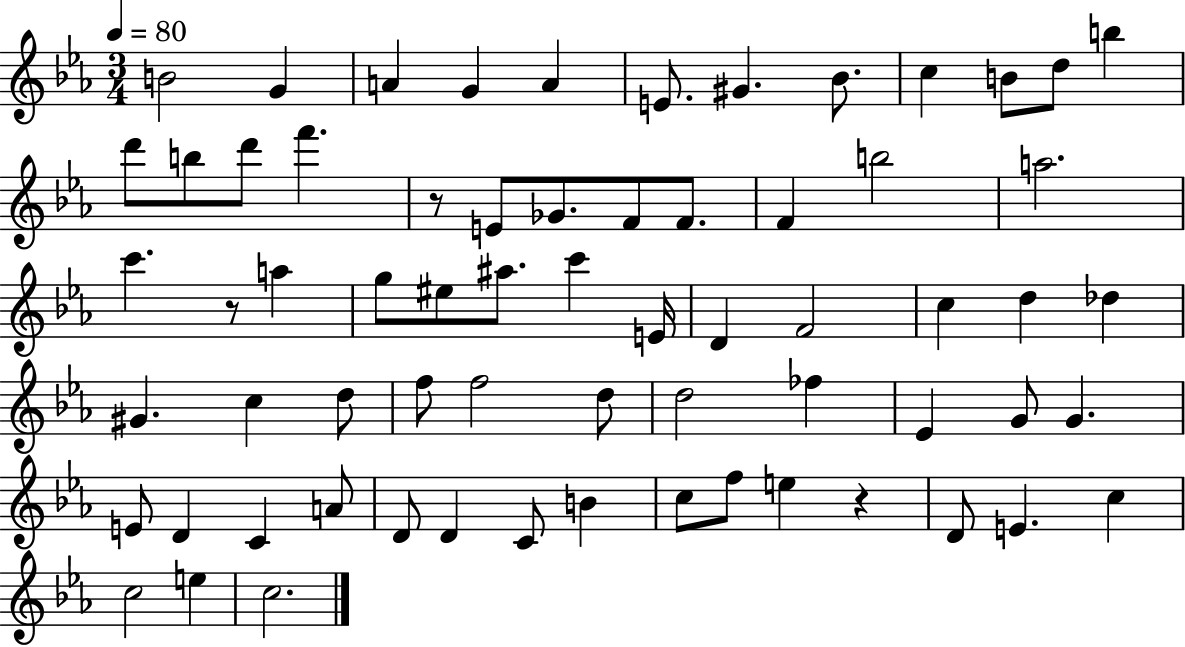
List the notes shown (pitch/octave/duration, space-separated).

B4/h G4/q A4/q G4/q A4/q E4/e. G#4/q. Bb4/e. C5/q B4/e D5/e B5/q D6/e B5/e D6/e F6/q. R/e E4/e Gb4/e. F4/e F4/e. F4/q B5/h A5/h. C6/q. R/e A5/q G5/e E#5/e A#5/e. C6/q E4/s D4/q F4/h C5/q D5/q Db5/q G#4/q. C5/q D5/e F5/e F5/h D5/e D5/h Fb5/q Eb4/q G4/e G4/q. E4/e D4/q C4/q A4/e D4/e D4/q C4/e B4/q C5/e F5/e E5/q R/q D4/e E4/q. C5/q C5/h E5/q C5/h.